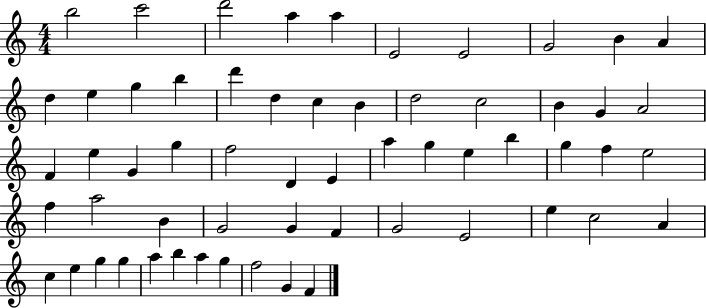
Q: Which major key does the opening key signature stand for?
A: C major